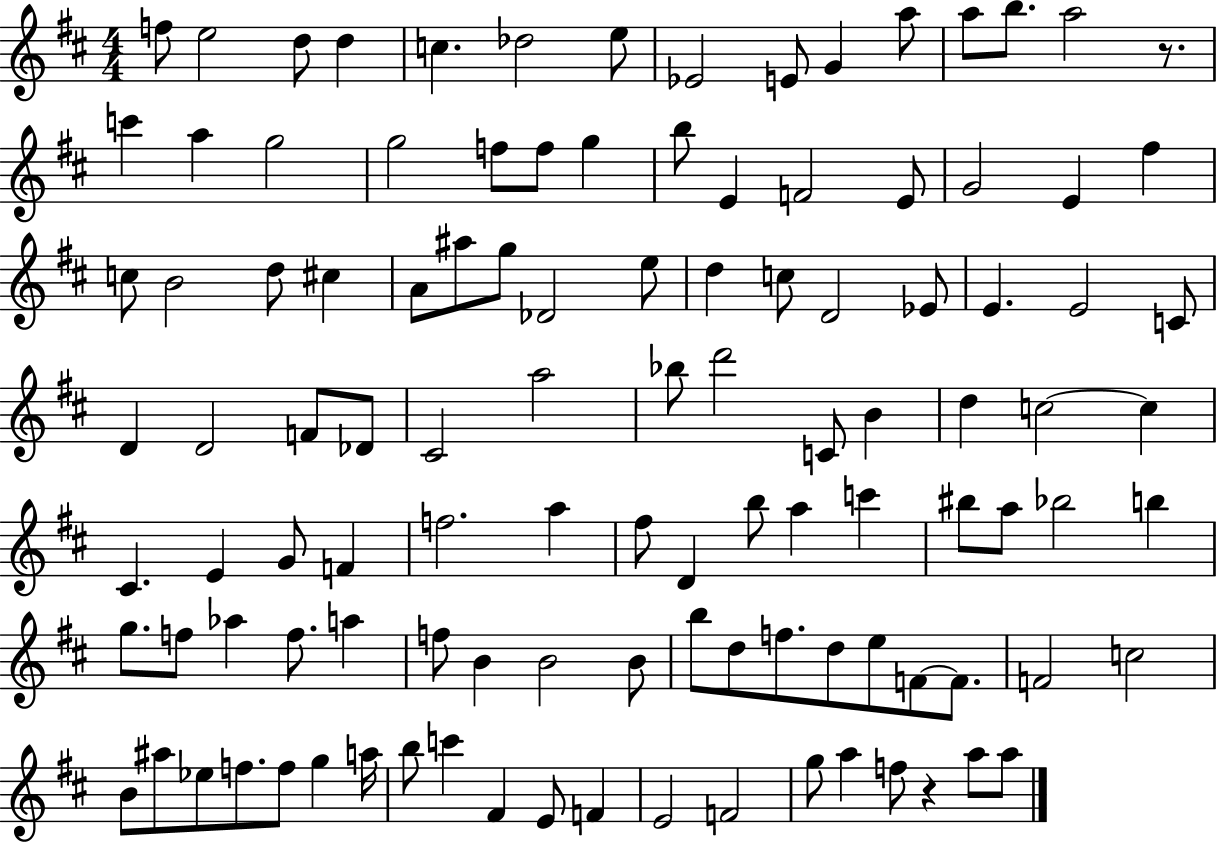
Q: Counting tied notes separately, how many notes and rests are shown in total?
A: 111